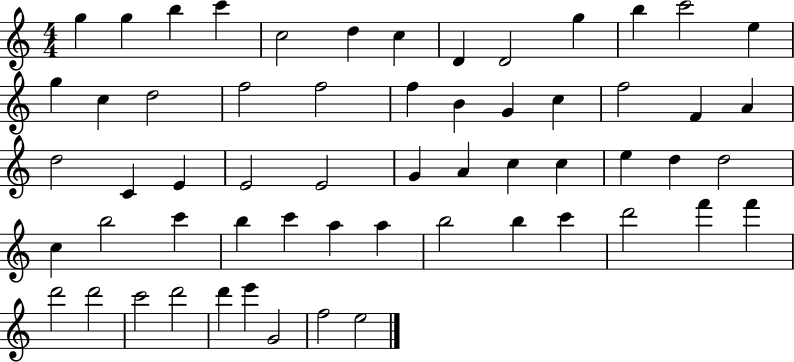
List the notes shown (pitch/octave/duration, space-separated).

G5/q G5/q B5/q C6/q C5/h D5/q C5/q D4/q D4/h G5/q B5/q C6/h E5/q G5/q C5/q D5/h F5/h F5/h F5/q B4/q G4/q C5/q F5/h F4/q A4/q D5/h C4/q E4/q E4/h E4/h G4/q A4/q C5/q C5/q E5/q D5/q D5/h C5/q B5/h C6/q B5/q C6/q A5/q A5/q B5/h B5/q C6/q D6/h F6/q F6/q D6/h D6/h C6/h D6/h D6/q E6/q G4/h F5/h E5/h